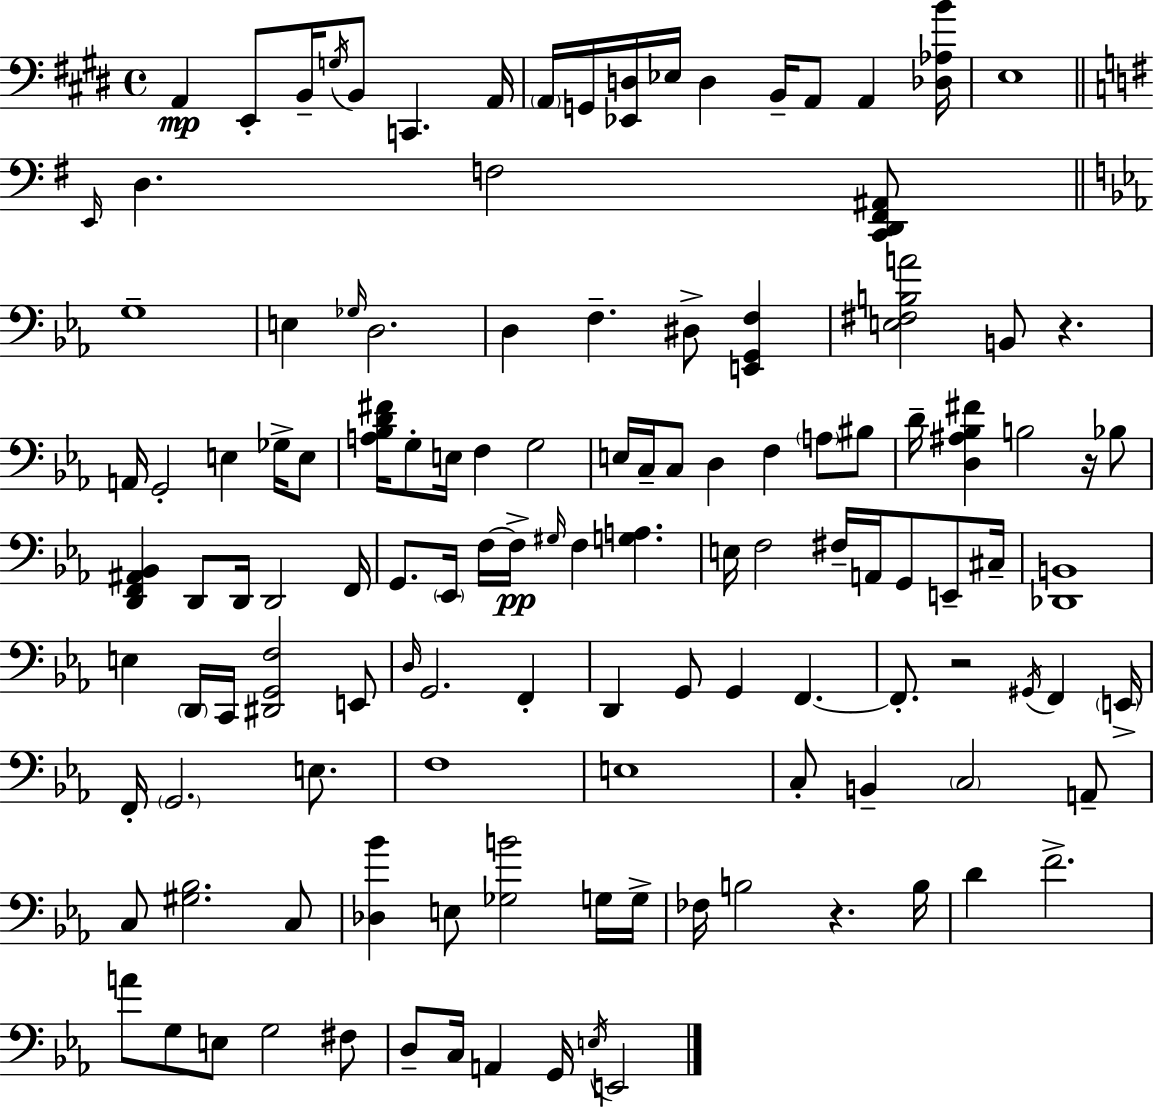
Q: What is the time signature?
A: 4/4